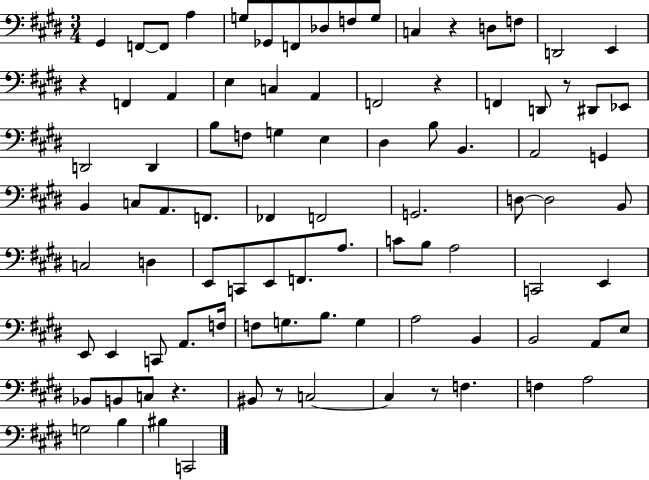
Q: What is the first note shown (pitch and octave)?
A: G#2